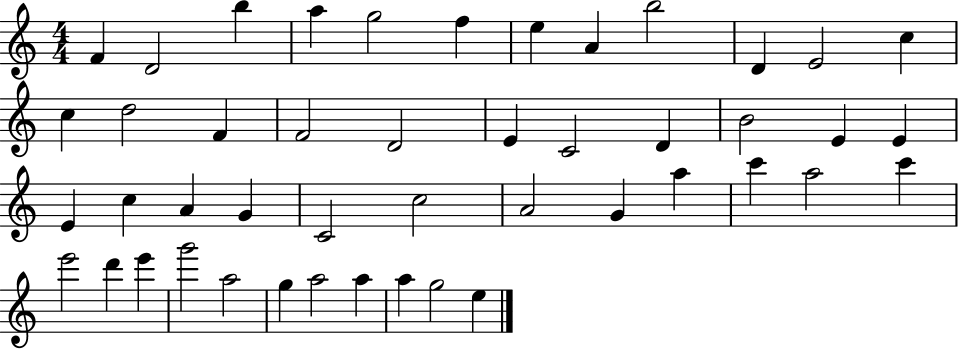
X:1
T:
M:4/4
L:1/8
K:C
F2 D4 b2 | a2 g4 f2 | e2 A2 b4 | D2 E4 c2 |
c2 d4 F2 | F4 D4 | E2 C4 D2 | B4 E2 E2 |
E2 c2 A2 G2 | C4 c4 | A4 G2 a2 | c'2 a4 c'2 |
e'4 d'2 e'2 | g'4 a4 | g2 a4 a2 | a2 g4 e2 |]